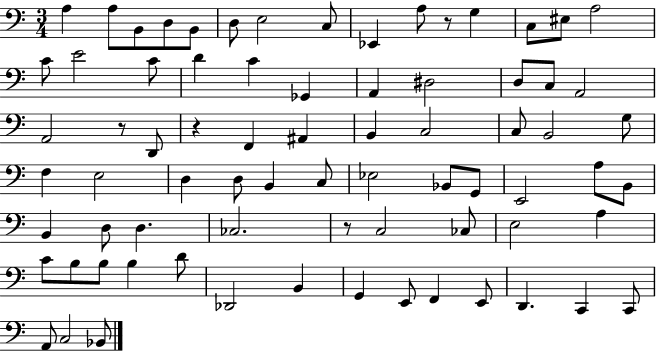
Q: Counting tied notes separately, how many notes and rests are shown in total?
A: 75